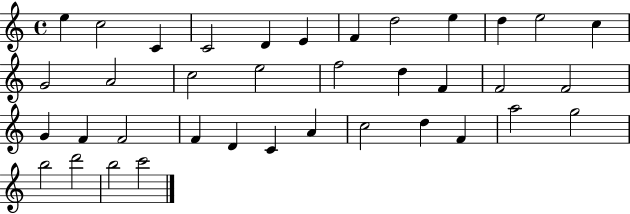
E5/q C5/h C4/q C4/h D4/q E4/q F4/q D5/h E5/q D5/q E5/h C5/q G4/h A4/h C5/h E5/h F5/h D5/q F4/q F4/h F4/h G4/q F4/q F4/h F4/q D4/q C4/q A4/q C5/h D5/q F4/q A5/h G5/h B5/h D6/h B5/h C6/h